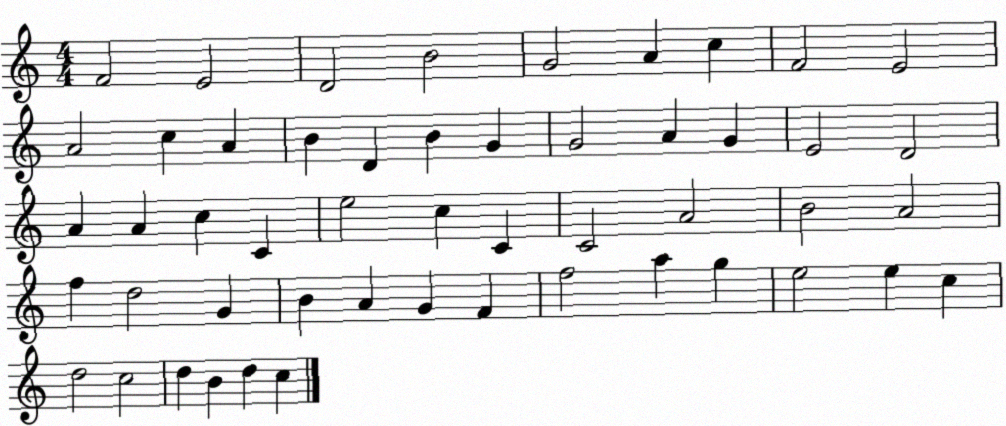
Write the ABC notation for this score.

X:1
T:
M:4/4
L:1/8
K:C
F4 E4 | D4 B4 | G4 A2 c2 | F4 E4 |
A4 c2 A2 | B2 D2 B2 G2 | G4 A2 G2 | E4 D4 |
A2 A2 c2 C2 | e4 c2 C2 | C4 A4 | B4 A4 |
f2 d4 G2 | B2 A2 G2 F2 | f4 a2 g2 | e4 e2 c2 |
d4 c4 | d2 B2 d2 c2 |]